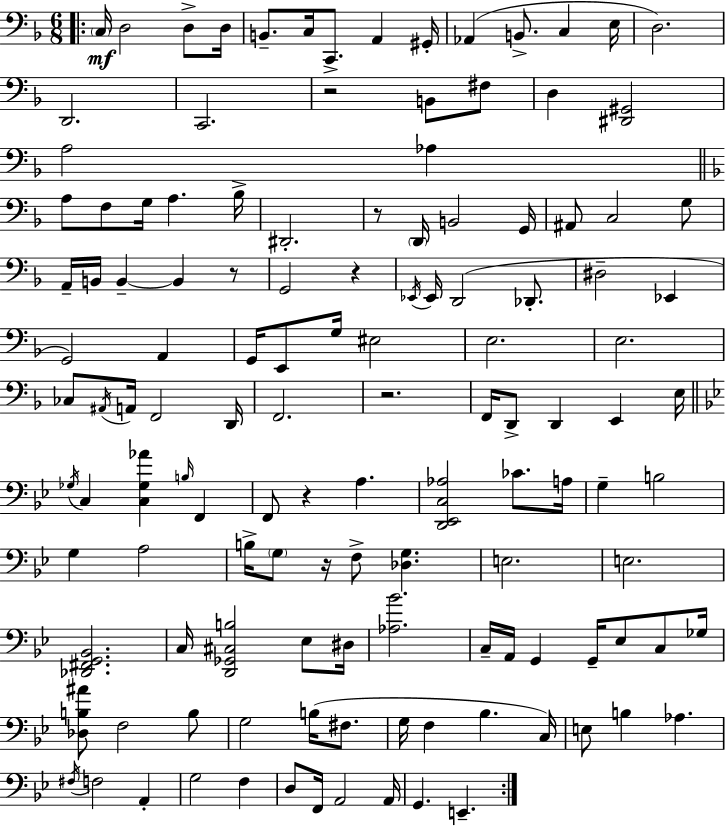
C3/s D3/h D3/e D3/s B2/e. C3/s C2/e. A2/q G#2/s Ab2/q B2/e. C3/q E3/s D3/h. D2/h. C2/h. R/h B2/e F#3/e D3/q [D#2,G#2]/h A3/h Ab3/q A3/e F3/e G3/s A3/q. Bb3/s D#2/h. R/e D2/s B2/h G2/s A#2/e C3/h G3/e A2/s B2/s B2/q B2/q R/e G2/h R/q {Eb2/s} Eb2/s D2/h Db2/e. D#3/h Eb2/q G2/h A2/q G2/s E2/e G3/s E#3/h E3/h. E3/h. Cb3/e {A#2/s} A2/s F2/h D2/s F2/h. R/h. F2/s D2/e D2/q E2/q E3/s {Gb3/s} C3/q [C3,Gb3,Ab4]/q {B3/s} F2/q F2/e R/q A3/q. [D2,Eb2,C3,Ab3]/h Cb4/e. A3/s G3/q B3/h G3/q A3/h B3/s G3/e R/s F3/e [Db3,G3]/q. E3/h. E3/h. [Db2,F#2,G2,Bb2]/h. C3/s [D2,Gb2,C#3,B3]/h Eb3/e D#3/s [Ab3,Bb4]/h. C3/s A2/s G2/q G2/s Eb3/e C3/e Gb3/s [Db3,B3,A#4]/e F3/h B3/e G3/h B3/s F#3/e. G3/s F3/q Bb3/q. C3/s E3/e B3/q Ab3/q. {F#3/s} F3/h A2/q G3/h F3/q D3/e F2/s A2/h A2/s G2/q. E2/q.